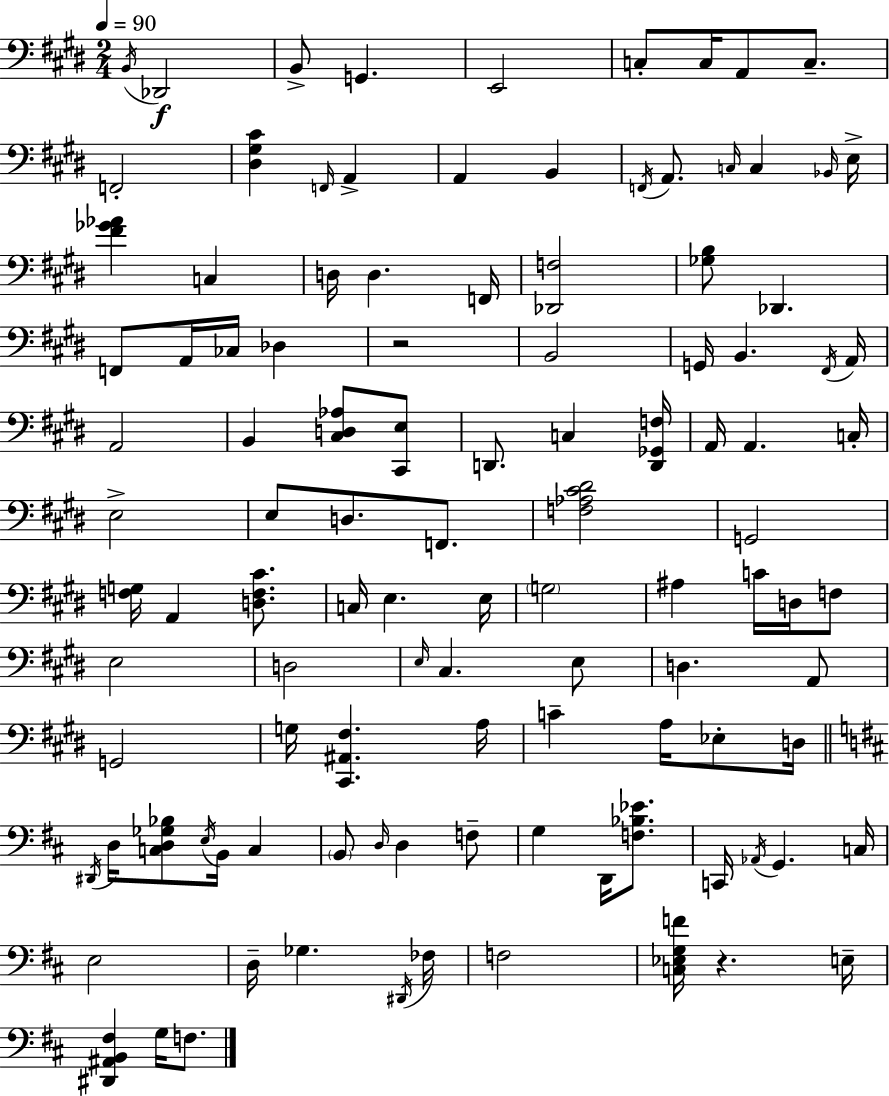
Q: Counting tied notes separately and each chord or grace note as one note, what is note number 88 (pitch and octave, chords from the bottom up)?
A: D3